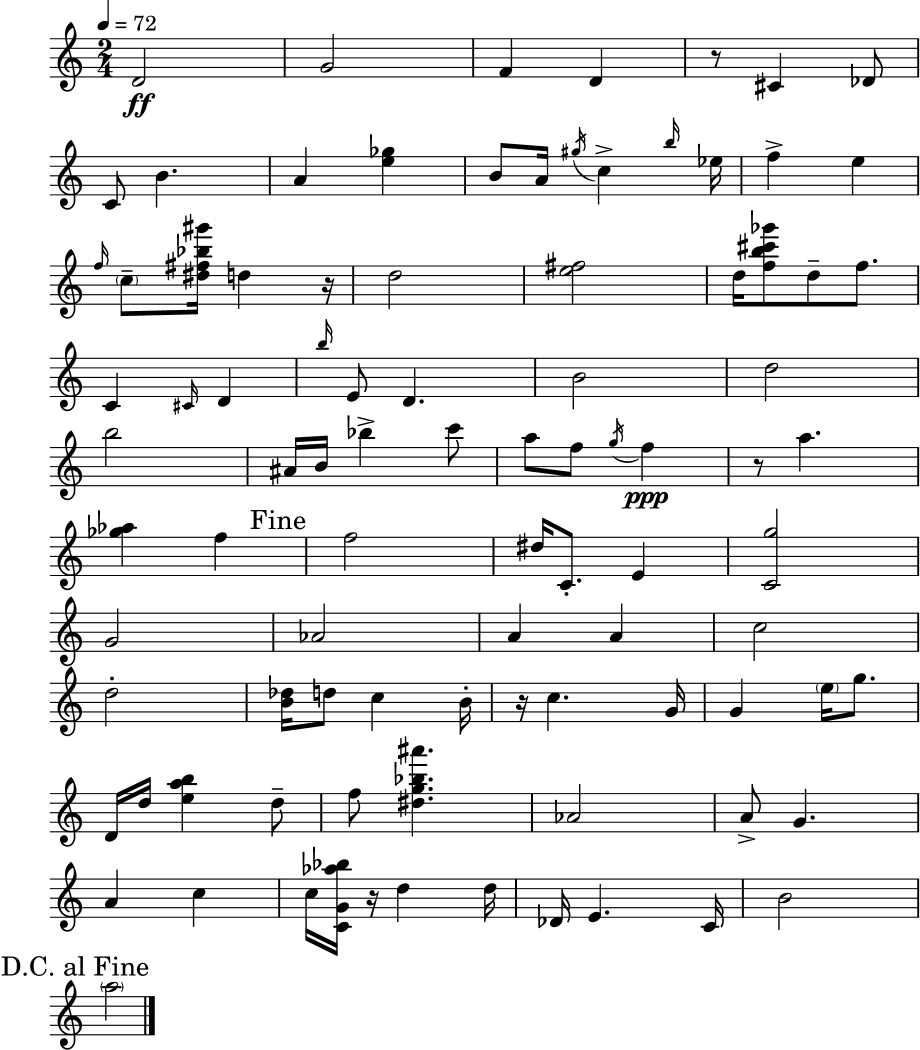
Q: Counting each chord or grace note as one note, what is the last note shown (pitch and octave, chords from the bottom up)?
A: A5